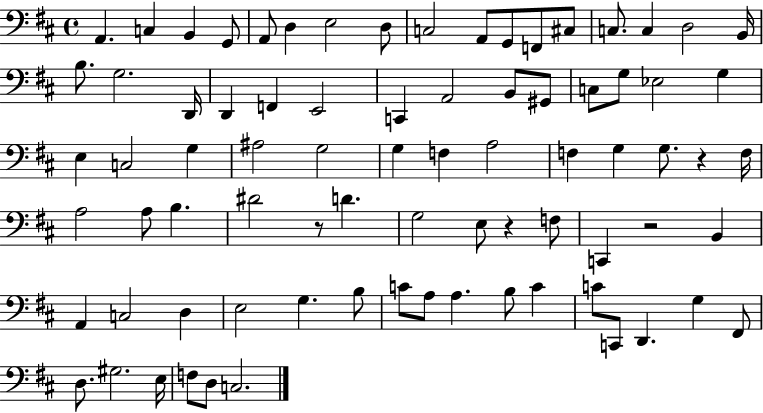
{
  \clef bass
  \time 4/4
  \defaultTimeSignature
  \key d \major
  a,4. c4 b,4 g,8 | a,8 d4 e2 d8 | c2 a,8 g,8 f,8 cis8 | c8. c4 d2 b,16 | \break b8. g2. d,16 | d,4 f,4 e,2 | c,4 a,2 b,8 gis,8 | c8 g8 ees2 g4 | \break e4 c2 g4 | ais2 g2 | g4 f4 a2 | f4 g4 g8. r4 f16 | \break a2 a8 b4. | dis'2 r8 d'4. | g2 e8 r4 f8 | c,4 r2 b,4 | \break a,4 c2 d4 | e2 g4. b8 | c'8 a8 a4. b8 c'4 | c'8 c,8 d,4. g4 fis,8 | \break d8. gis2. e16 | f8 d8 c2. | \bar "|."
}